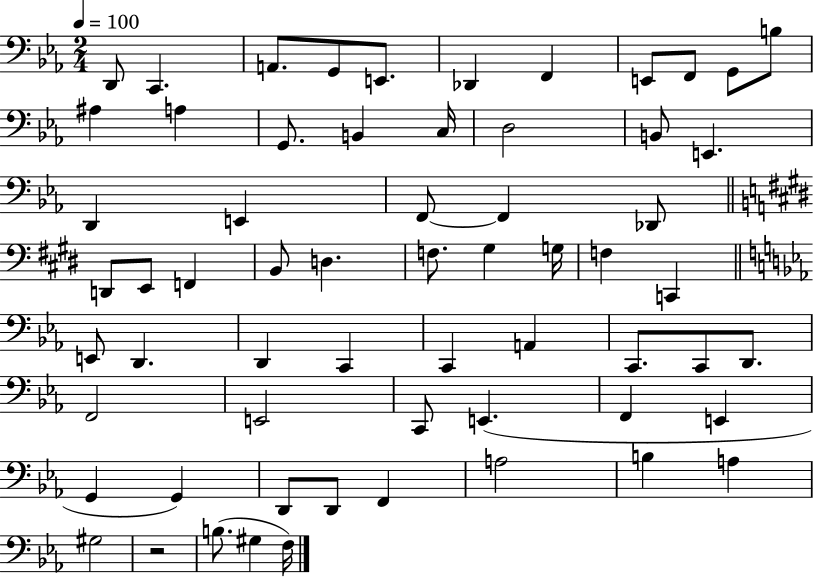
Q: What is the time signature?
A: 2/4